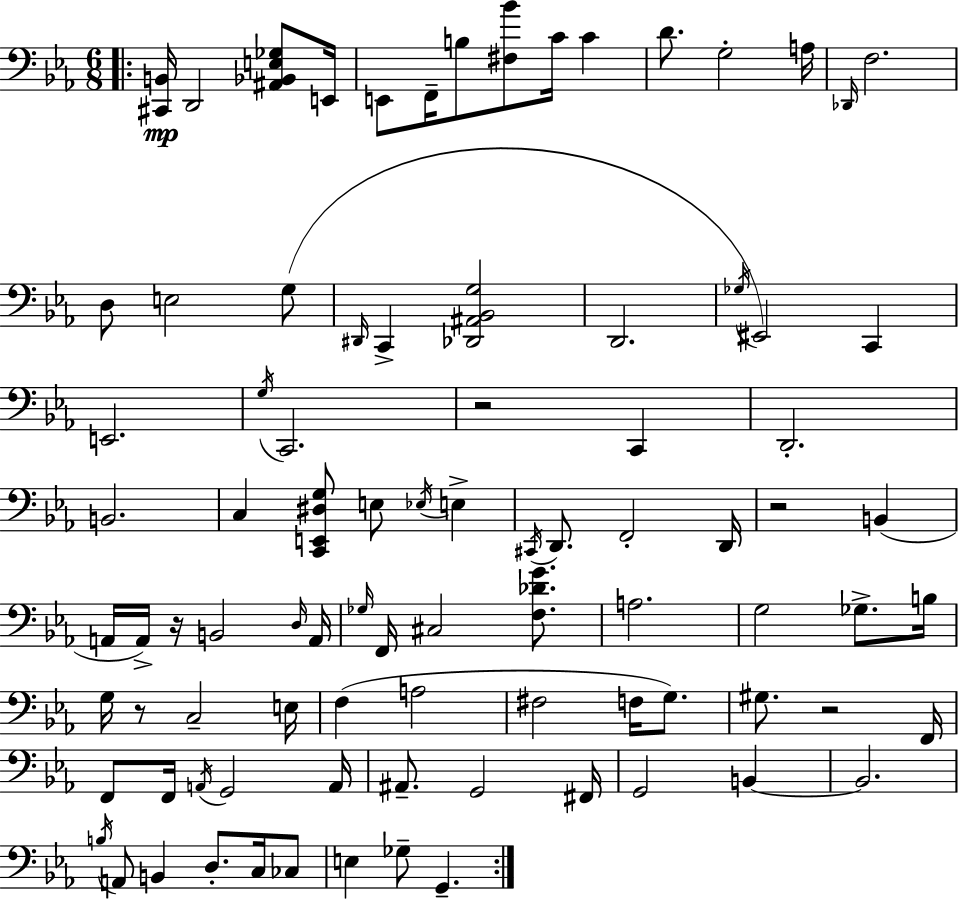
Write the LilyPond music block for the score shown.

{
  \clef bass
  \numericTimeSignature
  \time 6/8
  \key ees \major
  \repeat volta 2 { \bar ".|:" <cis, b,>16\mp d,2 <ais, bes, e ges>8 e,16 | e,8 f,16-- b8 <fis bes'>8 c'16 c'4 | d'8. g2-. a16 | \grace { des,16 } f2. | \break d8 e2 g8( | \grace { dis,16 } c,4-> <des, ais, bes, g>2 | d,2. | \acciaccatura { ges16 }) eis,2 c,4 | \break e,2. | \acciaccatura { g16 } c,2. | r2 c,4 | d,2.-. | \break b,2. | c4 <c, e, dis g>8 e8 \acciaccatura { ees16 } e4-> | \acciaccatura { cis,16 } d,8. f,2-. d,16 | r2 b,4( | \break a,16 a,16->) r16 b,2 \grace { d16 } a,16 | \grace { ges16 } f,16 cis2 <f des' g'>8. | a2. | g2 ges8.-> b16 | \break g16 r8 c2-- e16 | f4( a2 | fis2 f16 g8.) | gis8. r2 f,16 | \break f,8 f,16 \acciaccatura { a,16 } g,2 a,16 | ais,8.-- g,2 fis,16 | g,2 b,4~ | b,2. | \break \acciaccatura { b16 } a,8 b,4 d8.-. c16 ces8 | e4 ges8-- g,4.-- | }
}